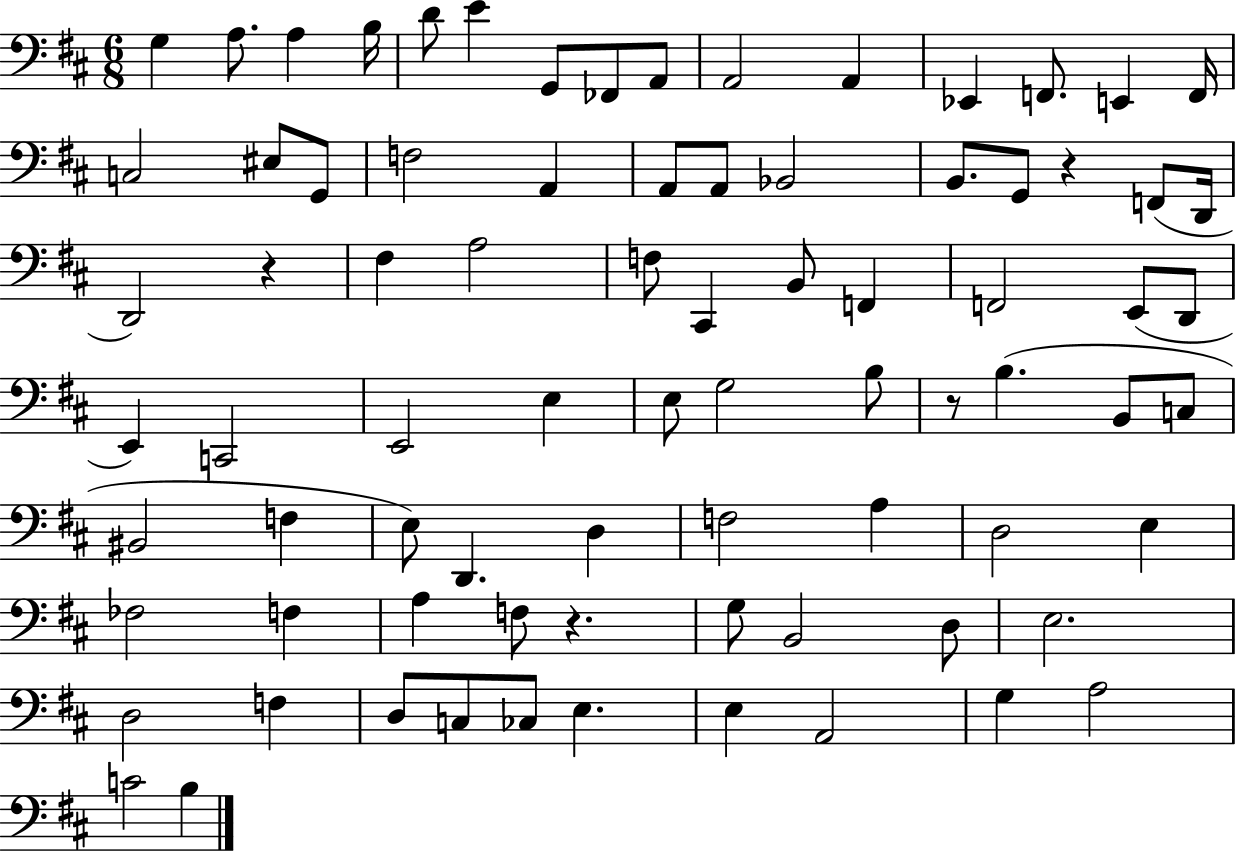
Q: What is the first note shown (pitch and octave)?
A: G3